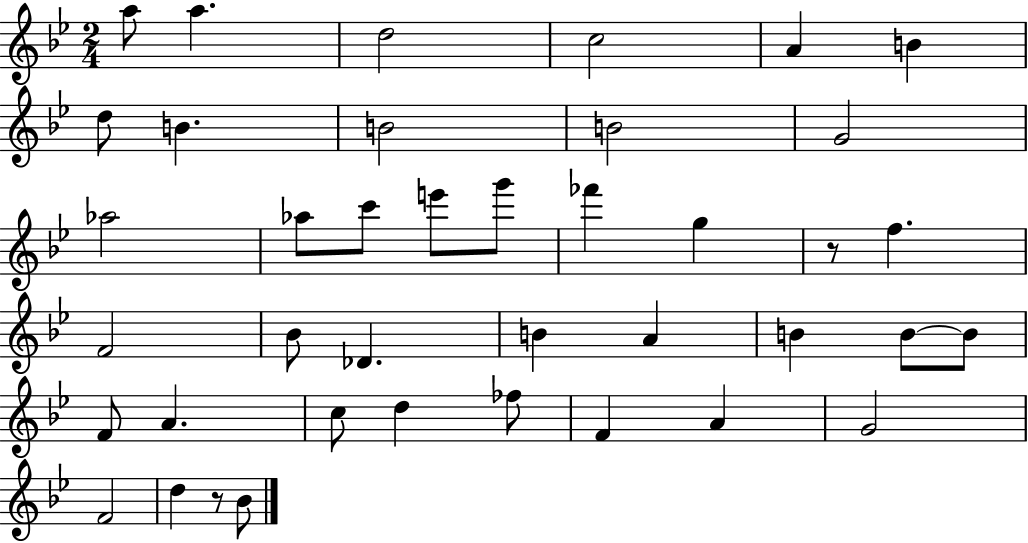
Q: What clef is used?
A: treble